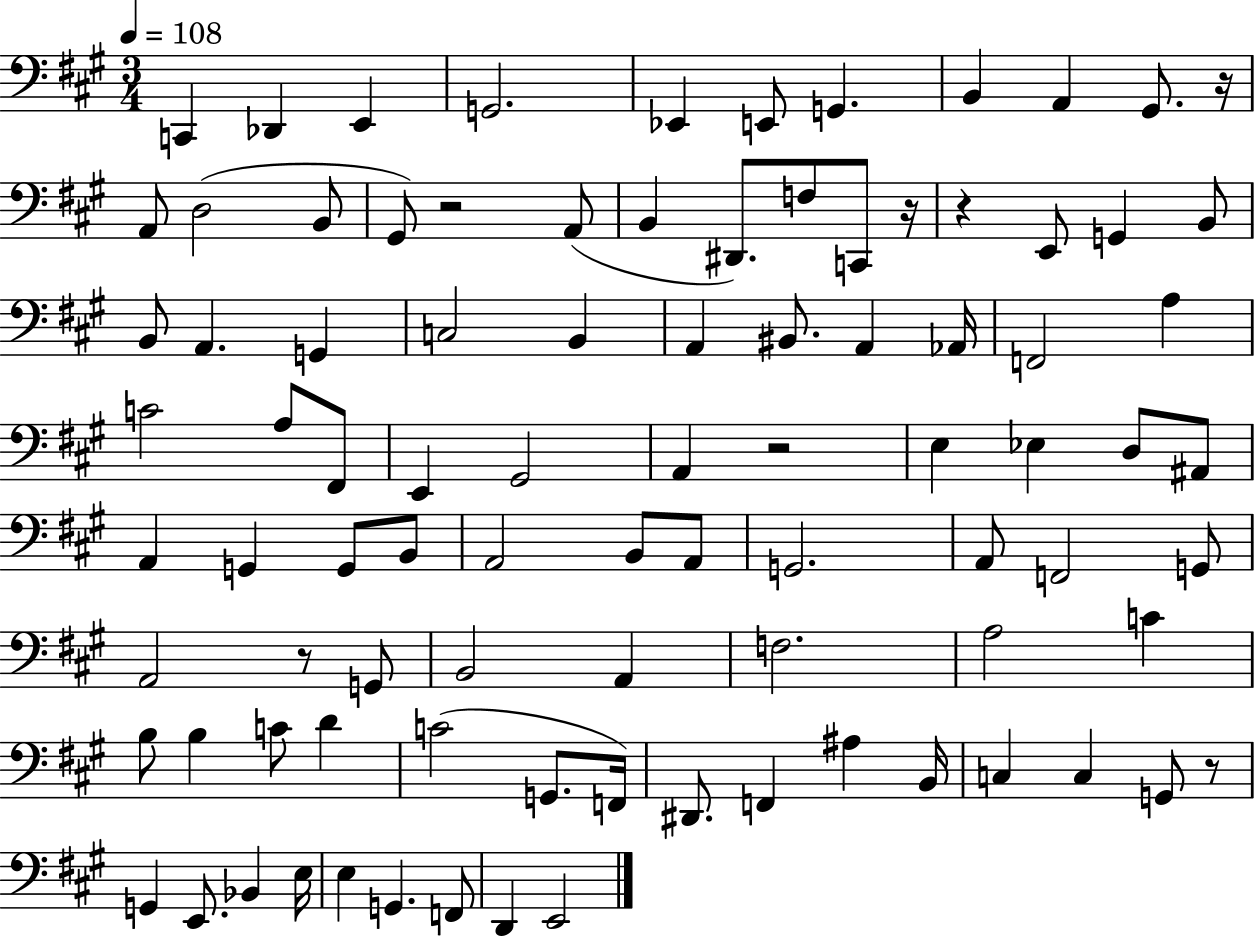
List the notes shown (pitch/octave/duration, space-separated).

C2/q Db2/q E2/q G2/h. Eb2/q E2/e G2/q. B2/q A2/q G#2/e. R/s A2/e D3/h B2/e G#2/e R/h A2/e B2/q D#2/e. F3/e C2/e R/s R/q E2/e G2/q B2/e B2/e A2/q. G2/q C3/h B2/q A2/q B#2/e. A2/q Ab2/s F2/h A3/q C4/h A3/e F#2/e E2/q G#2/h A2/q R/h E3/q Eb3/q D3/e A#2/e A2/q G2/q G2/e B2/e A2/h B2/e A2/e G2/h. A2/e F2/h G2/e A2/h R/e G2/e B2/h A2/q F3/h. A3/h C4/q B3/e B3/q C4/e D4/q C4/h G2/e. F2/s D#2/e. F2/q A#3/q B2/s C3/q C3/q G2/e R/e G2/q E2/e. Bb2/q E3/s E3/q G2/q. F2/e D2/q E2/h